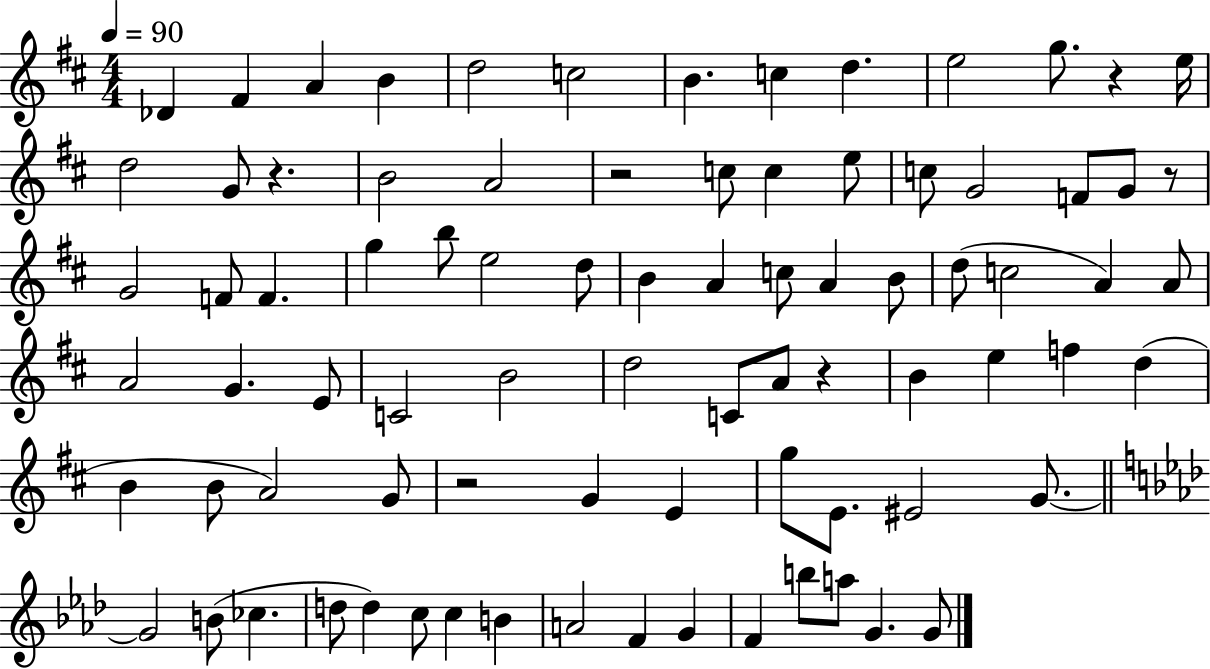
Db4/q F#4/q A4/q B4/q D5/h C5/h B4/q. C5/q D5/q. E5/h G5/e. R/q E5/s D5/h G4/e R/q. B4/h A4/h R/h C5/e C5/q E5/e C5/e G4/h F4/e G4/e R/e G4/h F4/e F4/q. G5/q B5/e E5/h D5/e B4/q A4/q C5/e A4/q B4/e D5/e C5/h A4/q A4/e A4/h G4/q. E4/e C4/h B4/h D5/h C4/e A4/e R/q B4/q E5/q F5/q D5/q B4/q B4/e A4/h G4/e R/h G4/q E4/q G5/e E4/e. E#4/h G4/e. G4/h B4/e Cb5/q. D5/e D5/q C5/e C5/q B4/q A4/h F4/q G4/q F4/q B5/e A5/e G4/q. G4/e